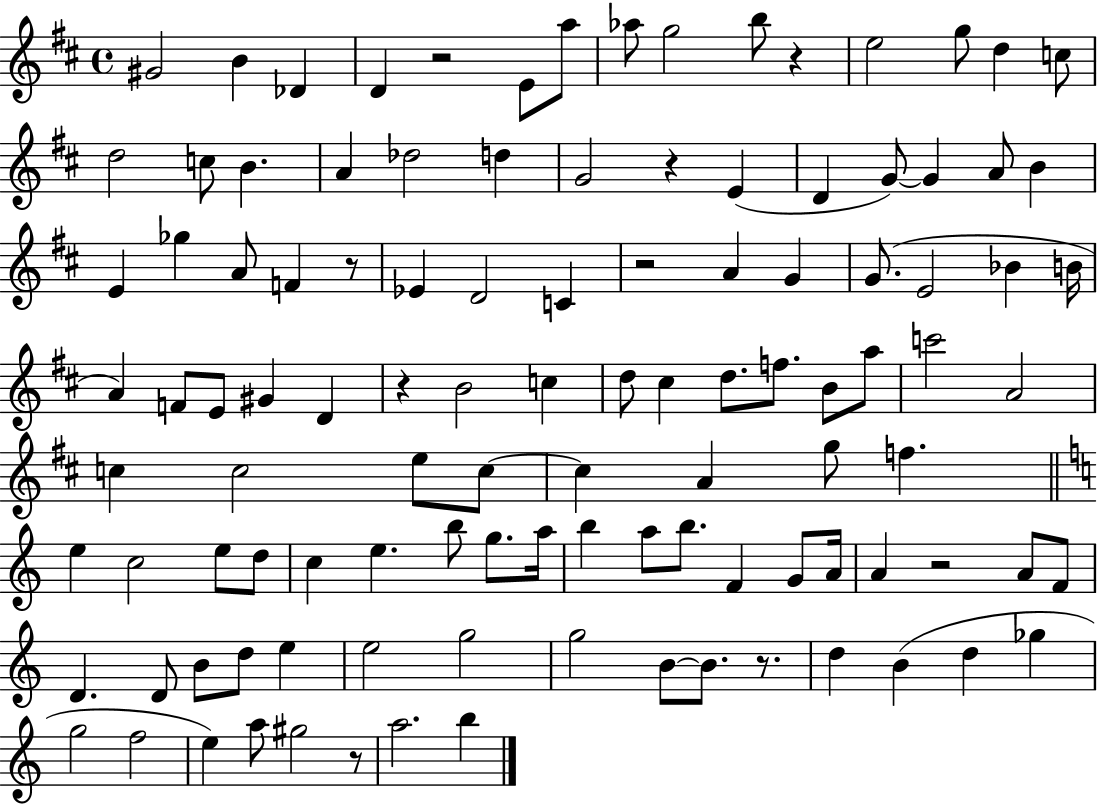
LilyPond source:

{
  \clef treble
  \time 4/4
  \defaultTimeSignature
  \key d \major
  gis'2 b'4 des'4 | d'4 r2 e'8 a''8 | aes''8 g''2 b''8 r4 | e''2 g''8 d''4 c''8 | \break d''2 c''8 b'4. | a'4 des''2 d''4 | g'2 r4 e'4( | d'4 g'8~) g'4 a'8 b'4 | \break e'4 ges''4 a'8 f'4 r8 | ees'4 d'2 c'4 | r2 a'4 g'4 | g'8.( e'2 bes'4 b'16 | \break a'4) f'8 e'8 gis'4 d'4 | r4 b'2 c''4 | d''8 cis''4 d''8. f''8. b'8 a''8 | c'''2 a'2 | \break c''4 c''2 e''8 c''8~ | c''4 a'4 g''8 f''4. | \bar "||" \break \key c \major e''4 c''2 e''8 d''8 | c''4 e''4. b''8 g''8. a''16 | b''4 a''8 b''8. f'4 g'8 a'16 | a'4 r2 a'8 f'8 | \break d'4. d'8 b'8 d''8 e''4 | e''2 g''2 | g''2 b'8~ b'8. r8. | d''4 b'4( d''4 ges''4 | \break g''2 f''2 | e''4) a''8 gis''2 r8 | a''2. b''4 | \bar "|."
}